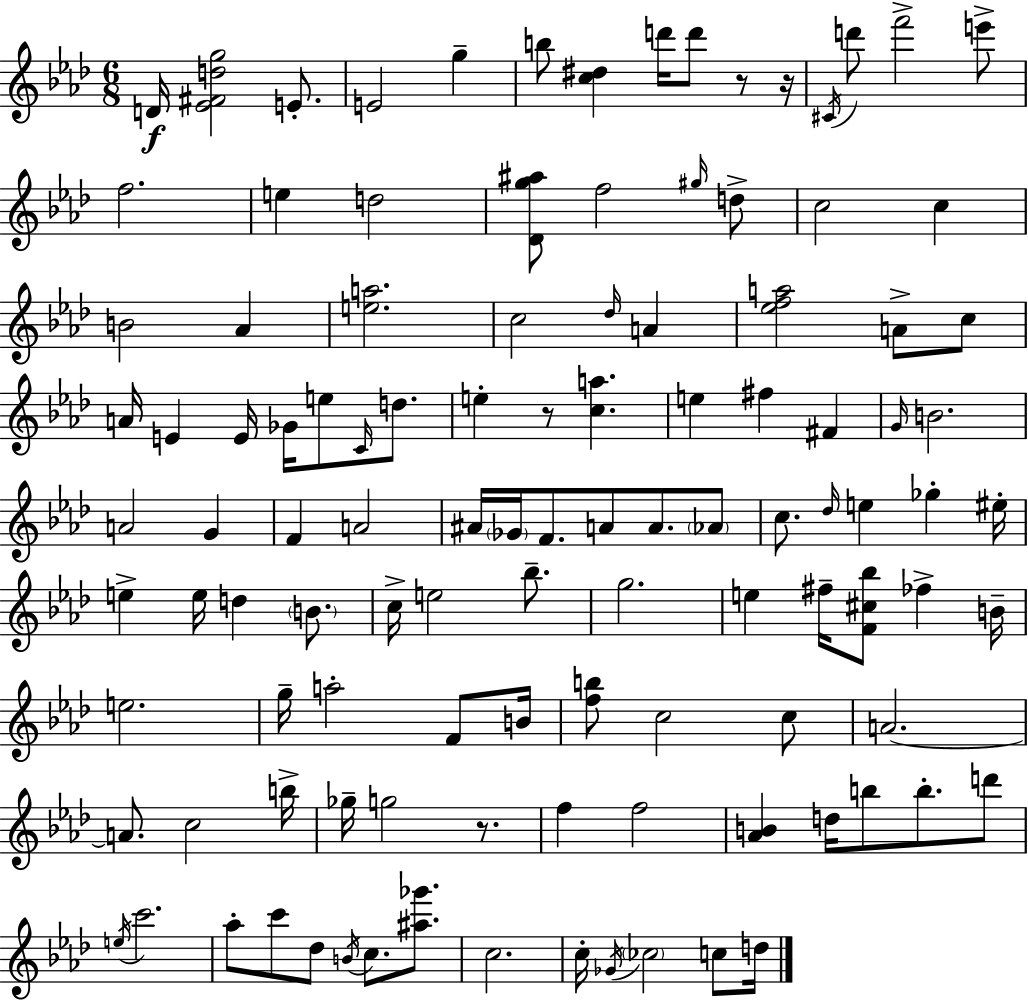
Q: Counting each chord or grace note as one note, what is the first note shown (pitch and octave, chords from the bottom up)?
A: D4